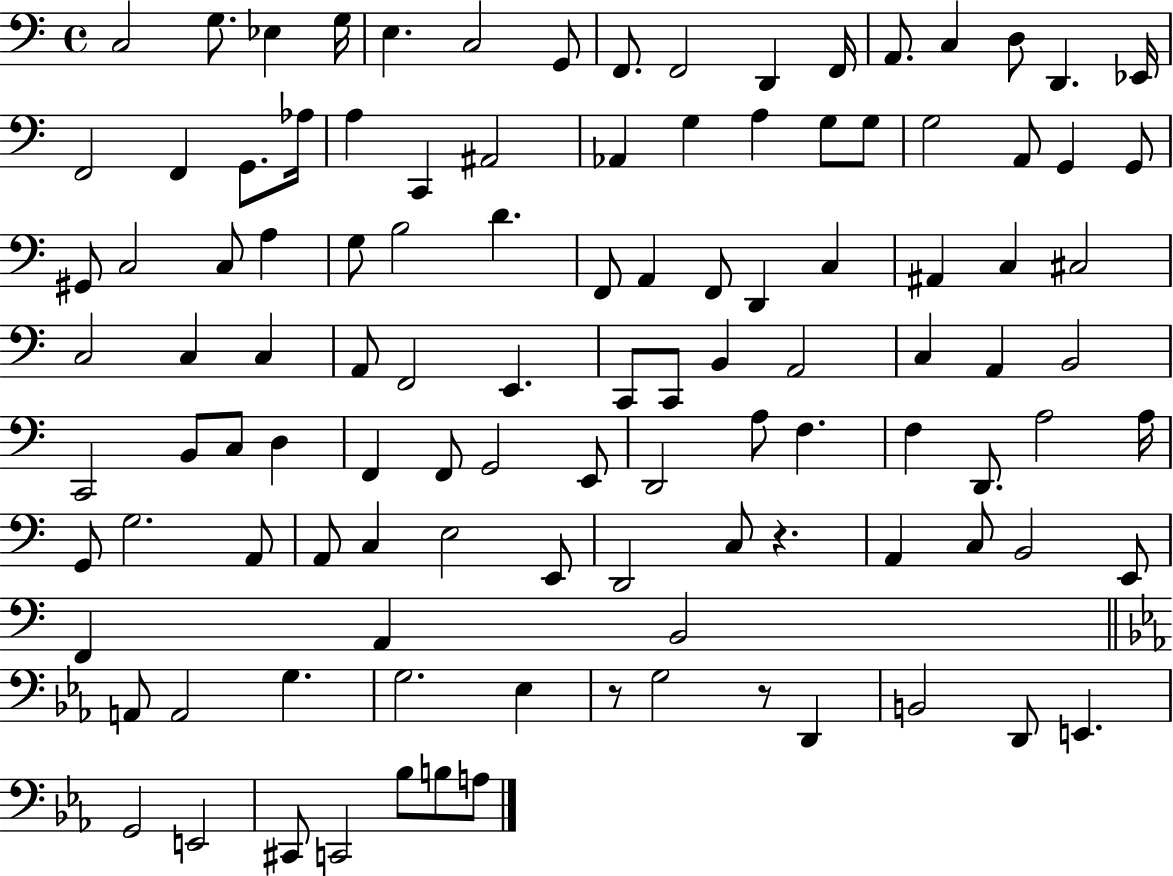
C3/h G3/e. Eb3/q G3/s E3/q. C3/h G2/e F2/e. F2/h D2/q F2/s A2/e. C3/q D3/e D2/q. Eb2/s F2/h F2/q G2/e. Ab3/s A3/q C2/q A#2/h Ab2/q G3/q A3/q G3/e G3/e G3/h A2/e G2/q G2/e G#2/e C3/h C3/e A3/q G3/e B3/h D4/q. F2/e A2/q F2/e D2/q C3/q A#2/q C3/q C#3/h C3/h C3/q C3/q A2/e F2/h E2/q. C2/e C2/e B2/q A2/h C3/q A2/q B2/h C2/h B2/e C3/e D3/q F2/q F2/e G2/h E2/e D2/h A3/e F3/q. F3/q D2/e. A3/h A3/s G2/e G3/h. A2/e A2/e C3/q E3/h E2/e D2/h C3/e R/q. A2/q C3/e B2/h E2/e F2/q A2/q B2/h A2/e A2/h G3/q. G3/h. Eb3/q R/e G3/h R/e D2/q B2/h D2/e E2/q. G2/h E2/h C#2/e C2/h Bb3/e B3/e A3/e